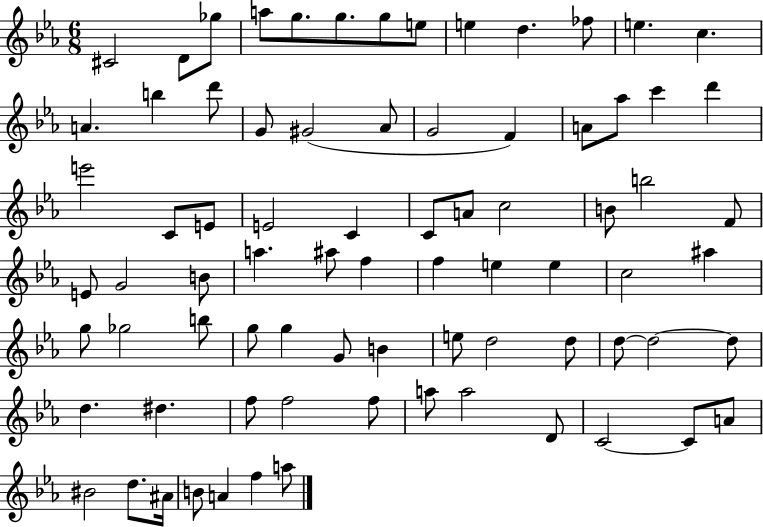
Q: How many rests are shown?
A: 0